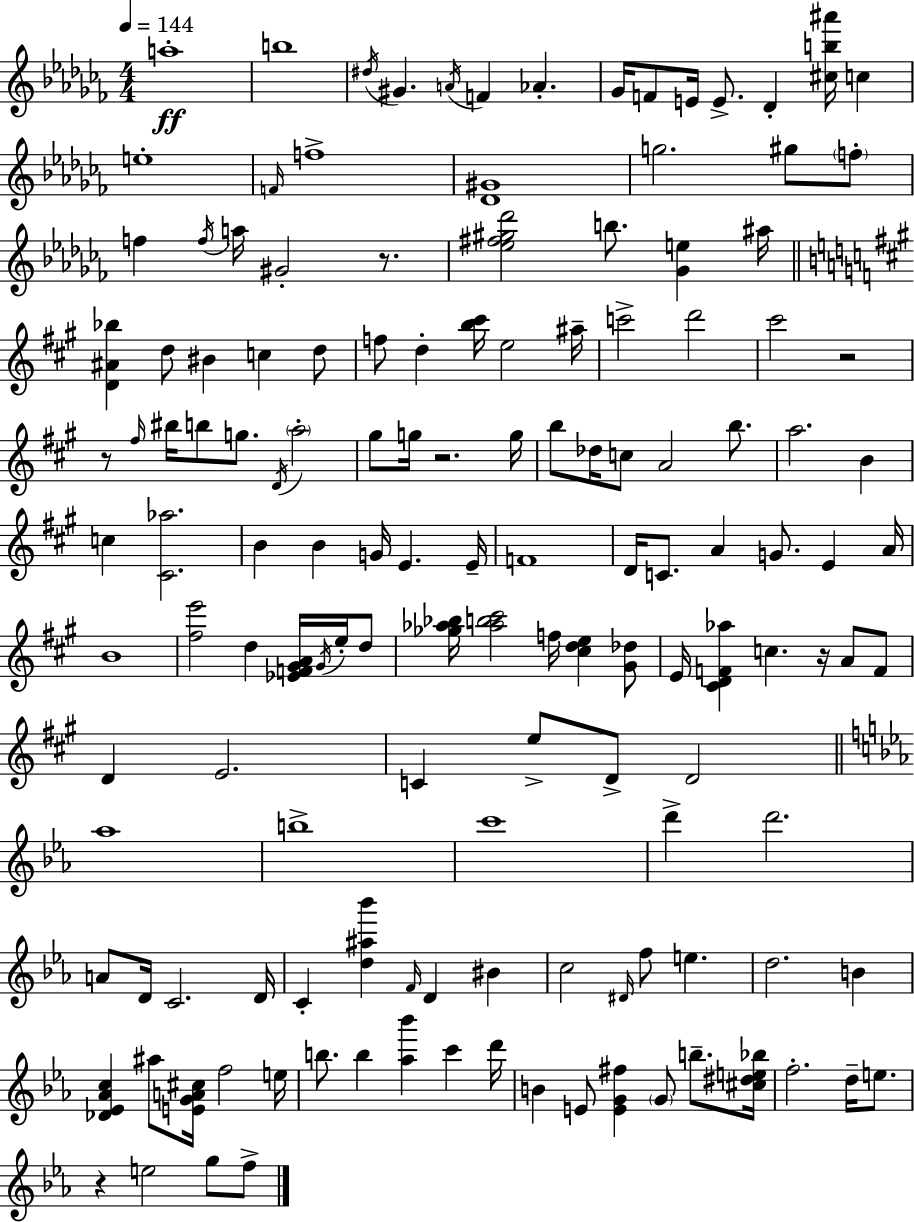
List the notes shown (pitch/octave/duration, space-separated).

A5/w B5/w {D#5/s} G#4/q. {A4/s} F4/q Ab4/q. Gb4/s F4/e E4/s E4/e. Db4/q [C#5,B5,A#6]/s C5/q E5/w {F4/s} F5/w [Db4,G#4]/w G5/h. G#5/e F5/e F5/q {F5/s} A5/s G#4/h R/e. [Eb5,F#5,G#5,Db6]/h B5/e. [Gb4,E5]/q A#5/s [D4,A#4,Bb5]/q D5/e B#4/q C5/q D5/e F5/e D5/q [B5,C#6]/s E5/h A#5/s C6/h D6/h C#6/h R/h R/e {F#5/s} B#5/s B5/e G5/e. {D4/s} A5/h G#5/e G5/s R/h. G5/s B5/e Db5/s C5/e A4/h B5/e. A5/h. B4/q C5/q [C#4,Ab5]/h. B4/q B4/q G4/s E4/q. E4/s F4/w D4/s C4/e. A4/q G4/e. E4/q A4/s B4/w [F#5,E6]/h D5/q [Eb4,F4,G#4,A4]/s {G#4/s} E5/s D5/e [Gb5,Ab5,Bb5]/s [Ab5,B5,C#6]/h F5/s [C#5,D5,E5]/q [G#4,Db5]/e E4/s [C#4,D4,F4,Ab5]/q C5/q. R/s A4/e F4/e D4/q E4/h. C4/q E5/e D4/e D4/h Ab5/w B5/w C6/w D6/q D6/h. A4/e D4/s C4/h. D4/s C4/q [D5,A#5,Bb6]/q {F4/s} D4/q B#4/q C5/h {D#4/s} F5/e E5/q. D5/h. B4/q [Db4,Eb4,Ab4,C5]/q A#5/e [E4,G4,A4,C#5]/s F5/h E5/s B5/e. B5/q [Ab5,Bb6]/q C6/q D6/s B4/q E4/e [E4,G4,F#5]/q G4/e B5/e. [C#5,D#5,E5,Bb5]/s F5/h. D5/s E5/e. R/q E5/h G5/e F5/e